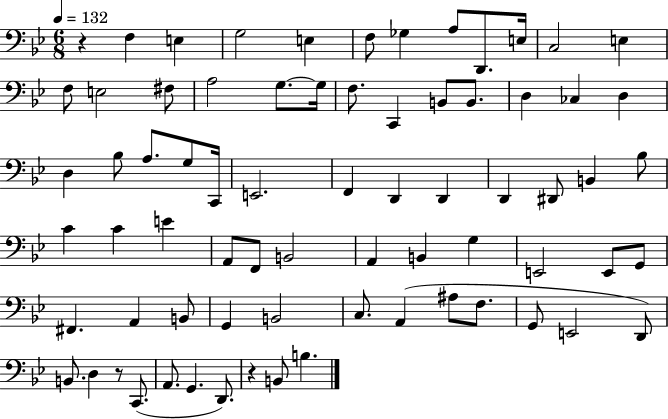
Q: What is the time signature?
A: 6/8